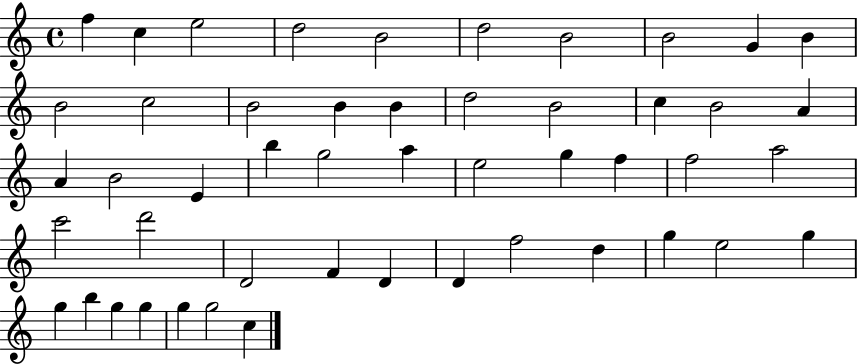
F5/q C5/q E5/h D5/h B4/h D5/h B4/h B4/h G4/q B4/q B4/h C5/h B4/h B4/q B4/q D5/h B4/h C5/q B4/h A4/q A4/q B4/h E4/q B5/q G5/h A5/q E5/h G5/q F5/q F5/h A5/h C6/h D6/h D4/h F4/q D4/q D4/q F5/h D5/q G5/q E5/h G5/q G5/q B5/q G5/q G5/q G5/q G5/h C5/q